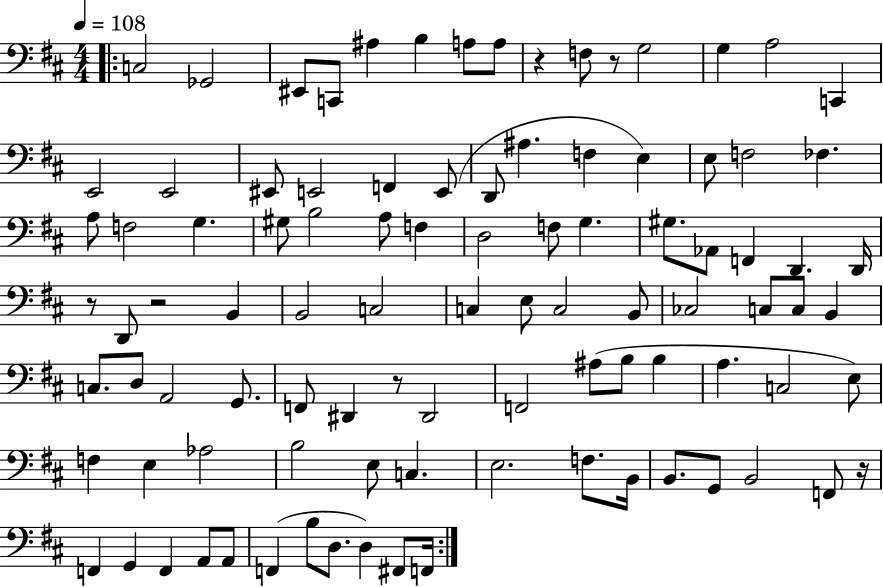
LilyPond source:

{
  \clef bass
  \numericTimeSignature
  \time 4/4
  \key d \major
  \tempo 4 = 108
  \repeat volta 2 { \bar ".|:" c2 ges,2 | eis,8 c,8 ais4 b4 a8 a8 | r4 f8 r8 g2 | g4 a2 c,4 | \break e,2 e,2 | eis,8 e,2 f,4 e,8( | d,8 ais4. f4 e4) | e8 f2 fes4. | \break a8 f2 g4. | gis8 b2 a8 f4 | d2 f8 g4. | gis8. aes,8 f,4 d,4. d,16 | \break r8 d,8 r2 b,4 | b,2 c2 | c4 e8 c2 b,8 | ces2 c8 c8 b,4 | \break c8. d8 a,2 g,8. | f,8 dis,4 r8 dis,2 | f,2 ais8( b8 b4 | a4. c2 e8) | \break f4 e4 aes2 | b2 e8 c4. | e2. f8. b,16 | b,8. g,8 b,2 f,8 r16 | \break f,4 g,4 f,4 a,8 a,8 | f,4( b8 d8. d4) fis,8 f,16 | }
}